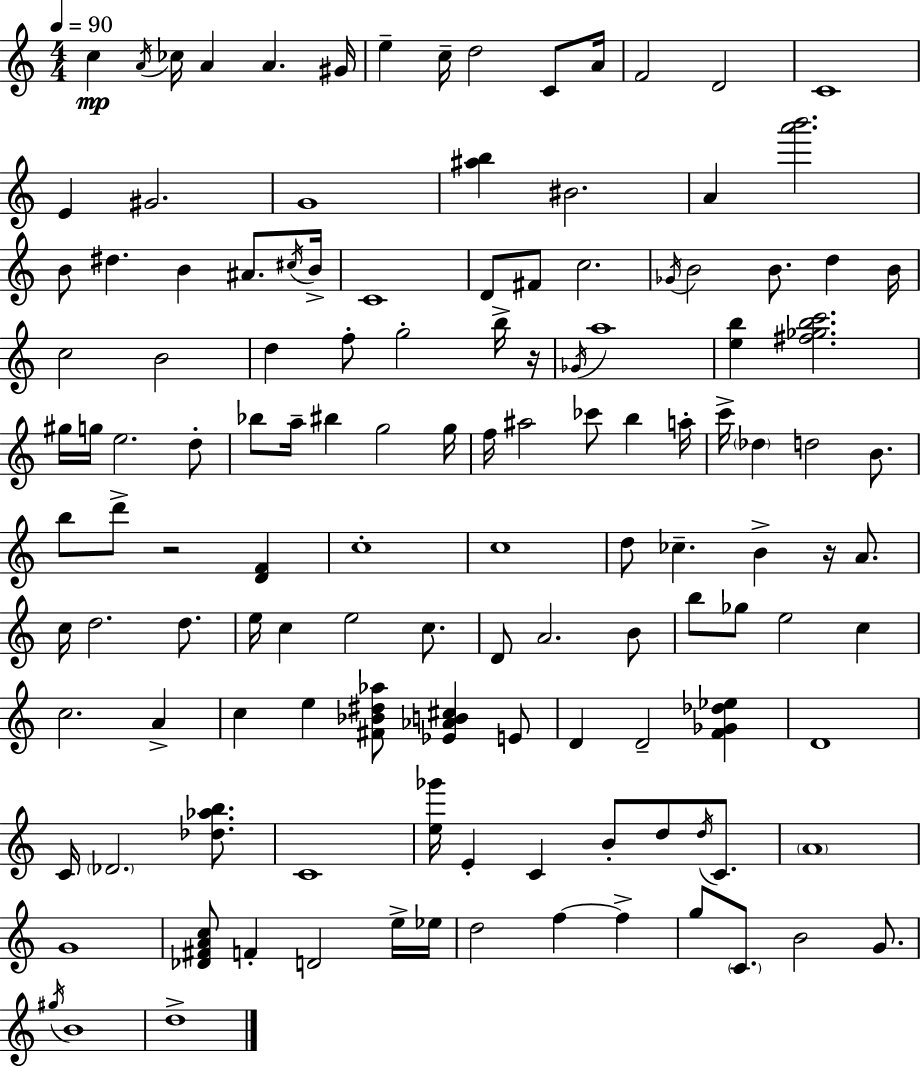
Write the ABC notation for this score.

X:1
T:
M:4/4
L:1/8
Q:1/4=90
K:C
!mp!c2 {/A/2} _c/2 A2 A3 ^G/2 | !tenuto!e2 !tenuto!c/2 d4 C A/2 | F4 D4 | C8 |
E2 ^G6 | G8 | [^ab]2 ^B6 | A2 [a'b']6 |
B ^d3 B2 ^A3/2 {/^c/2} !accent!B/2 | C8 | D ^F c6 | {/_G/2} B4 B3/2 d2 B/2 |
c4 B4 | d2 .f .g4 !accent!b/2 z/2 | {/_G/2} a8 | [eb]2 [^f_gbc']6 |
^g/2 =g/2 e6 .d | _b !tenuto!a/2 ^b2 g4 g/2 | f/2 ^a4 _c' b2 .=a/2 | !accent!c'/2 _d2 =d4 B3/2 |
b !accent!d' z4 [DF]2 | .c8 | c8 | d !tenuto!_c3 !accent!B2 z/2 A3/2 |
c/2 d6 d3/2 | e/2 c2 e4 c3/2 | D A6 B | b _g e4 c2 |
c6 !accent!A2 | c2 e2 [^F_B^d_a] [_E_A=B^c]2 =E | D2 !tenuto!D4 [F_G_d_e]2 | D8 |
C/2 _D6 [_d_ab]3/2 | C8 | [e_g']/2 .E2 C2 .B d {/d/2} C3/2 | A8 |
G8 | [_D^FAc] .=F2 =D4 !accent!e/2 _e/2 | d4 f2- !accent!f2 | g C3/2 B4 G3/2 |
{/^g/2} B8 | !accent!d8 |]